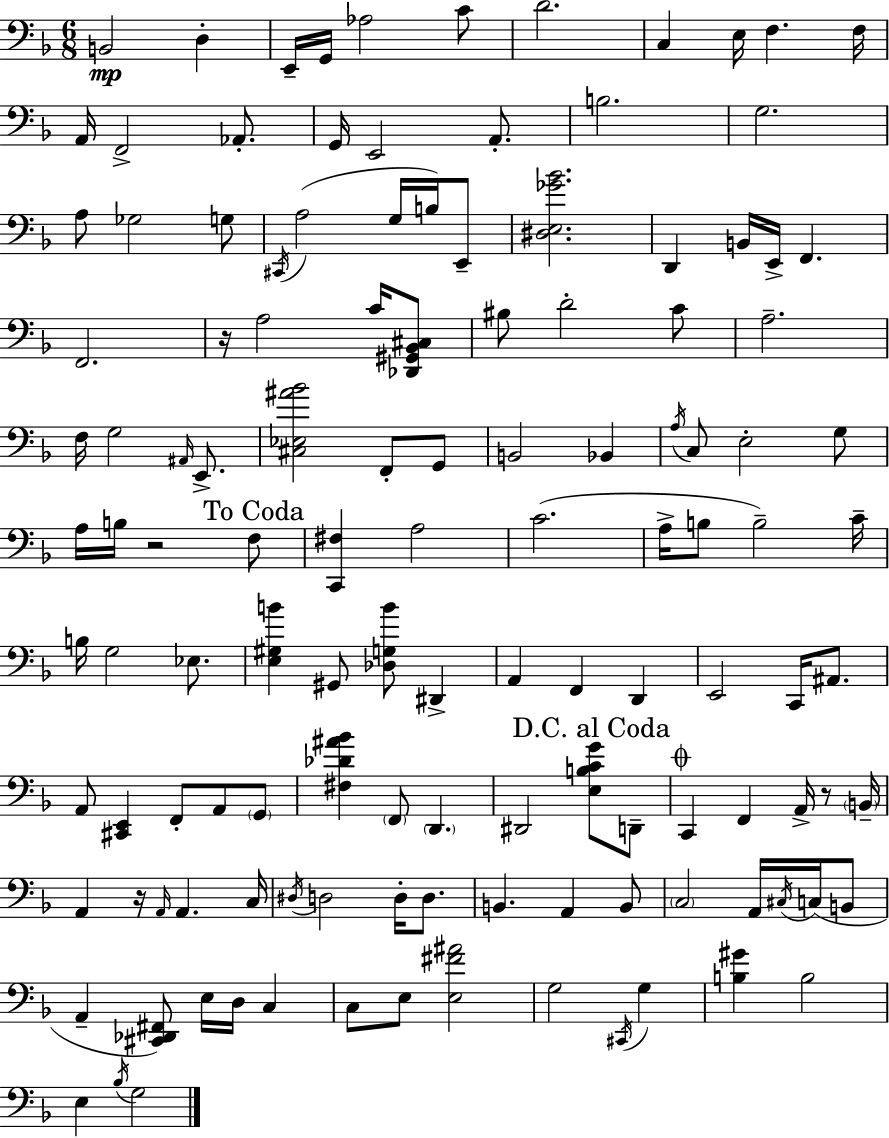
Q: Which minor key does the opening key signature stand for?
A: D minor